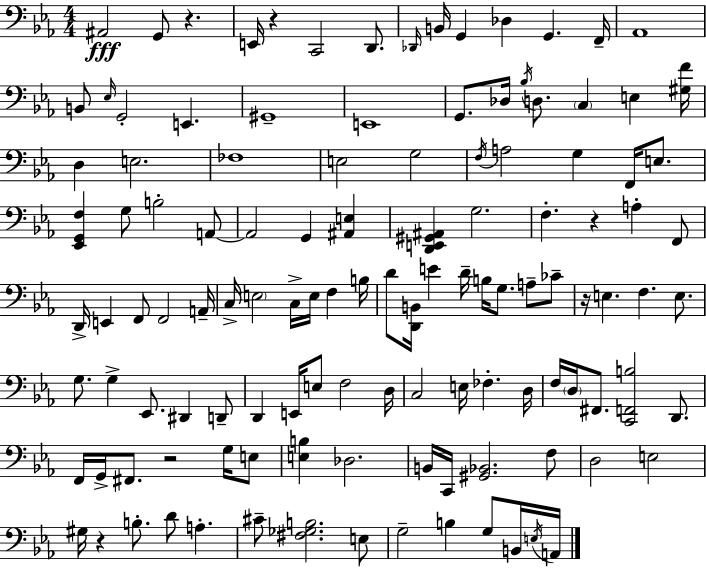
A#2/h G2/e R/q. E2/s R/q C2/h D2/e. {Db2/s} B2/s G2/q Db3/q G2/q. F2/s Ab2/w B2/e {Eb3/s} G2/h E2/q. G#2/w E2/w G2/e. Db3/s {Bb3/s} D3/e. C3/q E3/q [G#3,F4]/s D3/q E3/h. Fb3/w E3/h G3/h {F3/s} A3/h G3/q F2/s E3/e. [Eb2,G2,F3]/q G3/e B3/h A2/e A2/h G2/q [A#2,E3]/q [D2,E2,G#2,A#2]/q G3/h. F3/q. R/q A3/q F2/e D2/s E2/q F2/e F2/h A2/s C3/s E3/h C3/s E3/s F3/q B3/s D4/e [D2,B2]/s E4/q D4/s B3/s G3/e. A3/e Cb4/e R/s E3/q. F3/q. E3/e. G3/e. G3/q Eb2/e. D#2/q D2/e D2/q E2/s E3/e F3/h D3/s C3/h E3/s Fb3/q. D3/s F3/s D3/s F#2/e. [C2,F2,B3]/h D2/e. F2/s G2/s F#2/e. R/h G3/s E3/e [E3,B3]/q Db3/h. B2/s C2/s [G#2,Bb2]/h. F3/e D3/h E3/h G#3/s R/q B3/e. D4/e A3/q. C#4/e [F#3,Gb3,B3]/h. E3/e G3/h B3/q G3/e B2/s {E3/s} A2/s